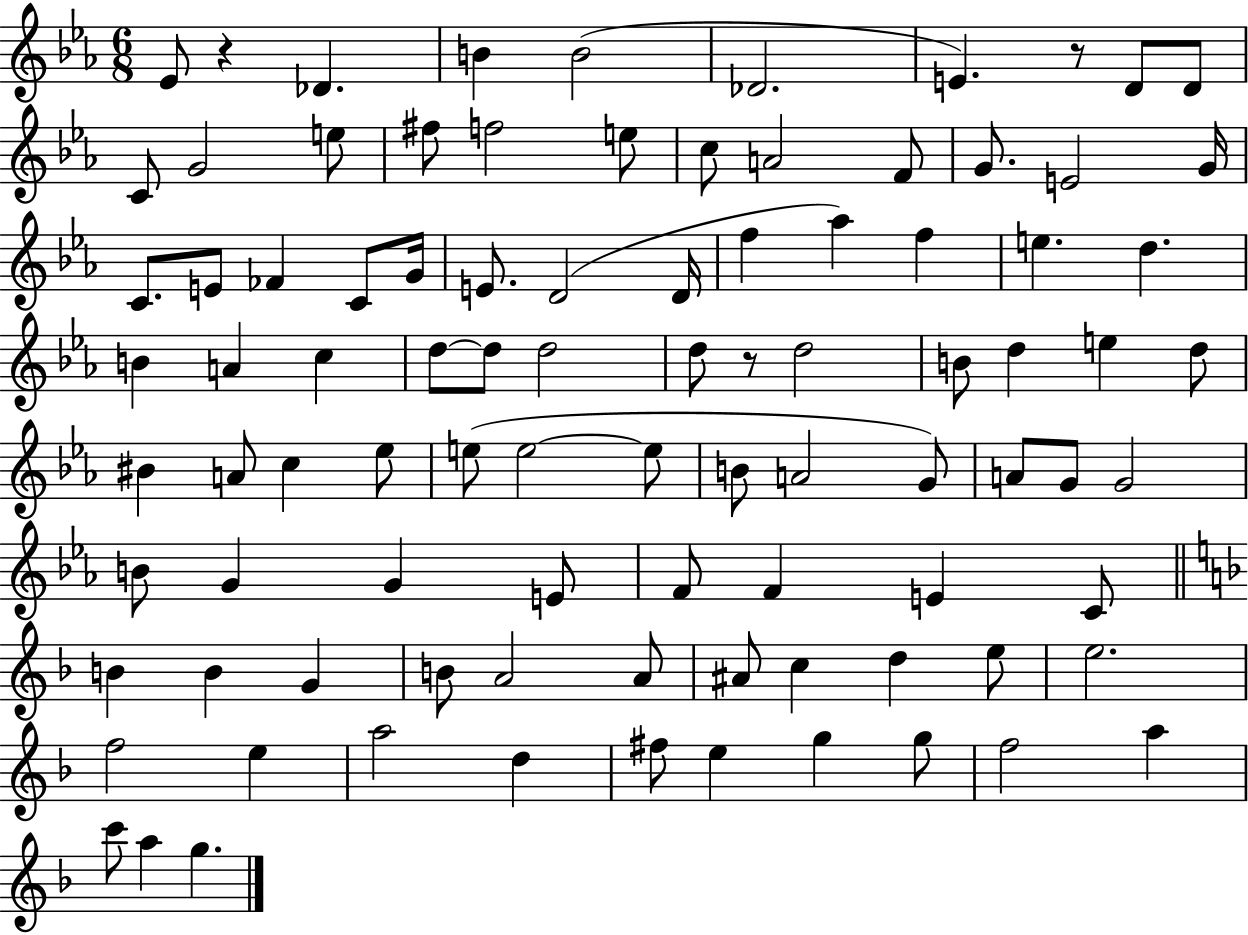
Eb4/e R/q Db4/q. B4/q B4/h Db4/h. E4/q. R/e D4/e D4/e C4/e G4/h E5/e F#5/e F5/h E5/e C5/e A4/h F4/e G4/e. E4/h G4/s C4/e. E4/e Fb4/q C4/e G4/s E4/e. D4/h D4/s F5/q Ab5/q F5/q E5/q. D5/q. B4/q A4/q C5/q D5/e D5/e D5/h D5/e R/e D5/h B4/e D5/q E5/q D5/e B#4/q A4/e C5/q Eb5/e E5/e E5/h E5/e B4/e A4/h G4/e A4/e G4/e G4/h B4/e G4/q G4/q E4/e F4/e F4/q E4/q C4/e B4/q B4/q G4/q B4/e A4/h A4/e A#4/e C5/q D5/q E5/e E5/h. F5/h E5/q A5/h D5/q F#5/e E5/q G5/q G5/e F5/h A5/q C6/e A5/q G5/q.